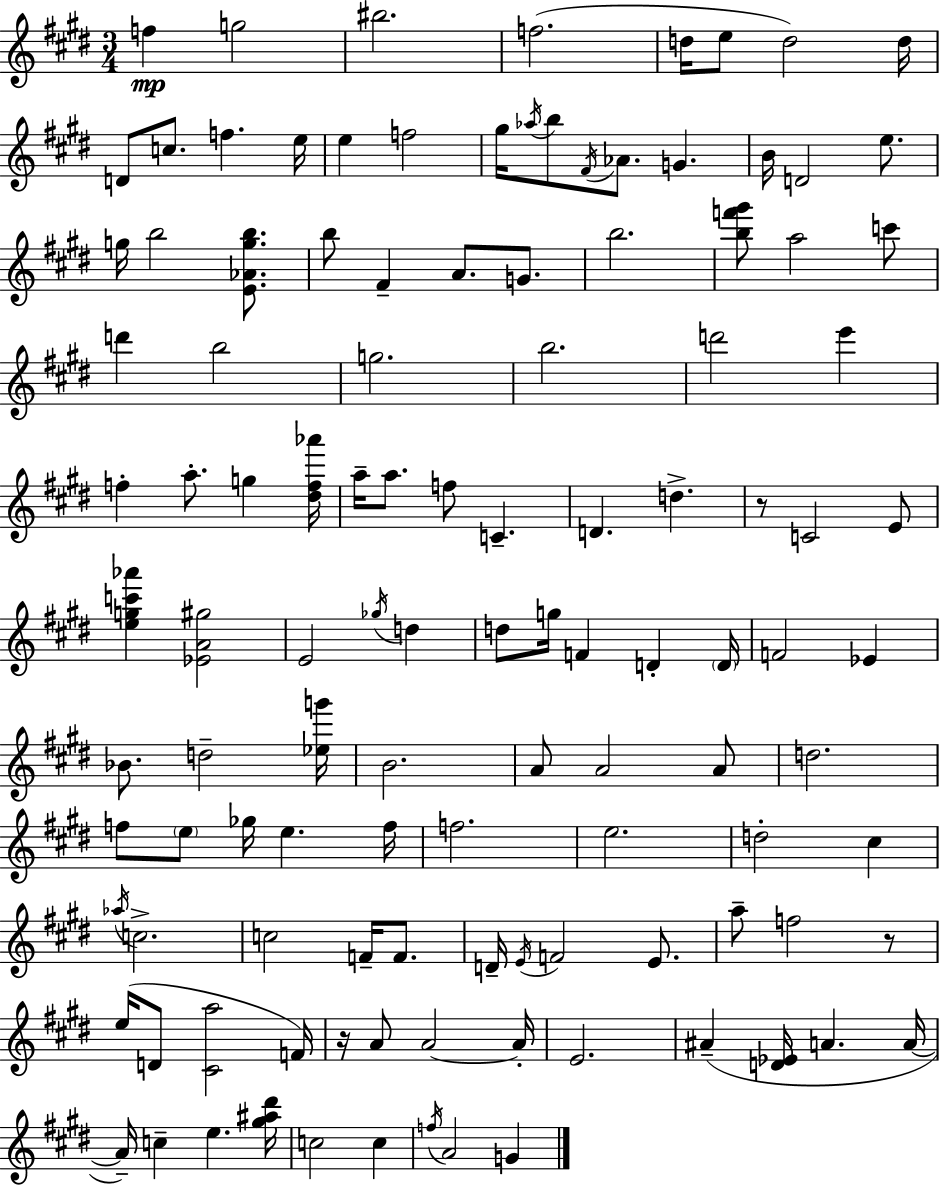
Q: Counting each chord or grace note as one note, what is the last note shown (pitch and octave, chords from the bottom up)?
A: G4